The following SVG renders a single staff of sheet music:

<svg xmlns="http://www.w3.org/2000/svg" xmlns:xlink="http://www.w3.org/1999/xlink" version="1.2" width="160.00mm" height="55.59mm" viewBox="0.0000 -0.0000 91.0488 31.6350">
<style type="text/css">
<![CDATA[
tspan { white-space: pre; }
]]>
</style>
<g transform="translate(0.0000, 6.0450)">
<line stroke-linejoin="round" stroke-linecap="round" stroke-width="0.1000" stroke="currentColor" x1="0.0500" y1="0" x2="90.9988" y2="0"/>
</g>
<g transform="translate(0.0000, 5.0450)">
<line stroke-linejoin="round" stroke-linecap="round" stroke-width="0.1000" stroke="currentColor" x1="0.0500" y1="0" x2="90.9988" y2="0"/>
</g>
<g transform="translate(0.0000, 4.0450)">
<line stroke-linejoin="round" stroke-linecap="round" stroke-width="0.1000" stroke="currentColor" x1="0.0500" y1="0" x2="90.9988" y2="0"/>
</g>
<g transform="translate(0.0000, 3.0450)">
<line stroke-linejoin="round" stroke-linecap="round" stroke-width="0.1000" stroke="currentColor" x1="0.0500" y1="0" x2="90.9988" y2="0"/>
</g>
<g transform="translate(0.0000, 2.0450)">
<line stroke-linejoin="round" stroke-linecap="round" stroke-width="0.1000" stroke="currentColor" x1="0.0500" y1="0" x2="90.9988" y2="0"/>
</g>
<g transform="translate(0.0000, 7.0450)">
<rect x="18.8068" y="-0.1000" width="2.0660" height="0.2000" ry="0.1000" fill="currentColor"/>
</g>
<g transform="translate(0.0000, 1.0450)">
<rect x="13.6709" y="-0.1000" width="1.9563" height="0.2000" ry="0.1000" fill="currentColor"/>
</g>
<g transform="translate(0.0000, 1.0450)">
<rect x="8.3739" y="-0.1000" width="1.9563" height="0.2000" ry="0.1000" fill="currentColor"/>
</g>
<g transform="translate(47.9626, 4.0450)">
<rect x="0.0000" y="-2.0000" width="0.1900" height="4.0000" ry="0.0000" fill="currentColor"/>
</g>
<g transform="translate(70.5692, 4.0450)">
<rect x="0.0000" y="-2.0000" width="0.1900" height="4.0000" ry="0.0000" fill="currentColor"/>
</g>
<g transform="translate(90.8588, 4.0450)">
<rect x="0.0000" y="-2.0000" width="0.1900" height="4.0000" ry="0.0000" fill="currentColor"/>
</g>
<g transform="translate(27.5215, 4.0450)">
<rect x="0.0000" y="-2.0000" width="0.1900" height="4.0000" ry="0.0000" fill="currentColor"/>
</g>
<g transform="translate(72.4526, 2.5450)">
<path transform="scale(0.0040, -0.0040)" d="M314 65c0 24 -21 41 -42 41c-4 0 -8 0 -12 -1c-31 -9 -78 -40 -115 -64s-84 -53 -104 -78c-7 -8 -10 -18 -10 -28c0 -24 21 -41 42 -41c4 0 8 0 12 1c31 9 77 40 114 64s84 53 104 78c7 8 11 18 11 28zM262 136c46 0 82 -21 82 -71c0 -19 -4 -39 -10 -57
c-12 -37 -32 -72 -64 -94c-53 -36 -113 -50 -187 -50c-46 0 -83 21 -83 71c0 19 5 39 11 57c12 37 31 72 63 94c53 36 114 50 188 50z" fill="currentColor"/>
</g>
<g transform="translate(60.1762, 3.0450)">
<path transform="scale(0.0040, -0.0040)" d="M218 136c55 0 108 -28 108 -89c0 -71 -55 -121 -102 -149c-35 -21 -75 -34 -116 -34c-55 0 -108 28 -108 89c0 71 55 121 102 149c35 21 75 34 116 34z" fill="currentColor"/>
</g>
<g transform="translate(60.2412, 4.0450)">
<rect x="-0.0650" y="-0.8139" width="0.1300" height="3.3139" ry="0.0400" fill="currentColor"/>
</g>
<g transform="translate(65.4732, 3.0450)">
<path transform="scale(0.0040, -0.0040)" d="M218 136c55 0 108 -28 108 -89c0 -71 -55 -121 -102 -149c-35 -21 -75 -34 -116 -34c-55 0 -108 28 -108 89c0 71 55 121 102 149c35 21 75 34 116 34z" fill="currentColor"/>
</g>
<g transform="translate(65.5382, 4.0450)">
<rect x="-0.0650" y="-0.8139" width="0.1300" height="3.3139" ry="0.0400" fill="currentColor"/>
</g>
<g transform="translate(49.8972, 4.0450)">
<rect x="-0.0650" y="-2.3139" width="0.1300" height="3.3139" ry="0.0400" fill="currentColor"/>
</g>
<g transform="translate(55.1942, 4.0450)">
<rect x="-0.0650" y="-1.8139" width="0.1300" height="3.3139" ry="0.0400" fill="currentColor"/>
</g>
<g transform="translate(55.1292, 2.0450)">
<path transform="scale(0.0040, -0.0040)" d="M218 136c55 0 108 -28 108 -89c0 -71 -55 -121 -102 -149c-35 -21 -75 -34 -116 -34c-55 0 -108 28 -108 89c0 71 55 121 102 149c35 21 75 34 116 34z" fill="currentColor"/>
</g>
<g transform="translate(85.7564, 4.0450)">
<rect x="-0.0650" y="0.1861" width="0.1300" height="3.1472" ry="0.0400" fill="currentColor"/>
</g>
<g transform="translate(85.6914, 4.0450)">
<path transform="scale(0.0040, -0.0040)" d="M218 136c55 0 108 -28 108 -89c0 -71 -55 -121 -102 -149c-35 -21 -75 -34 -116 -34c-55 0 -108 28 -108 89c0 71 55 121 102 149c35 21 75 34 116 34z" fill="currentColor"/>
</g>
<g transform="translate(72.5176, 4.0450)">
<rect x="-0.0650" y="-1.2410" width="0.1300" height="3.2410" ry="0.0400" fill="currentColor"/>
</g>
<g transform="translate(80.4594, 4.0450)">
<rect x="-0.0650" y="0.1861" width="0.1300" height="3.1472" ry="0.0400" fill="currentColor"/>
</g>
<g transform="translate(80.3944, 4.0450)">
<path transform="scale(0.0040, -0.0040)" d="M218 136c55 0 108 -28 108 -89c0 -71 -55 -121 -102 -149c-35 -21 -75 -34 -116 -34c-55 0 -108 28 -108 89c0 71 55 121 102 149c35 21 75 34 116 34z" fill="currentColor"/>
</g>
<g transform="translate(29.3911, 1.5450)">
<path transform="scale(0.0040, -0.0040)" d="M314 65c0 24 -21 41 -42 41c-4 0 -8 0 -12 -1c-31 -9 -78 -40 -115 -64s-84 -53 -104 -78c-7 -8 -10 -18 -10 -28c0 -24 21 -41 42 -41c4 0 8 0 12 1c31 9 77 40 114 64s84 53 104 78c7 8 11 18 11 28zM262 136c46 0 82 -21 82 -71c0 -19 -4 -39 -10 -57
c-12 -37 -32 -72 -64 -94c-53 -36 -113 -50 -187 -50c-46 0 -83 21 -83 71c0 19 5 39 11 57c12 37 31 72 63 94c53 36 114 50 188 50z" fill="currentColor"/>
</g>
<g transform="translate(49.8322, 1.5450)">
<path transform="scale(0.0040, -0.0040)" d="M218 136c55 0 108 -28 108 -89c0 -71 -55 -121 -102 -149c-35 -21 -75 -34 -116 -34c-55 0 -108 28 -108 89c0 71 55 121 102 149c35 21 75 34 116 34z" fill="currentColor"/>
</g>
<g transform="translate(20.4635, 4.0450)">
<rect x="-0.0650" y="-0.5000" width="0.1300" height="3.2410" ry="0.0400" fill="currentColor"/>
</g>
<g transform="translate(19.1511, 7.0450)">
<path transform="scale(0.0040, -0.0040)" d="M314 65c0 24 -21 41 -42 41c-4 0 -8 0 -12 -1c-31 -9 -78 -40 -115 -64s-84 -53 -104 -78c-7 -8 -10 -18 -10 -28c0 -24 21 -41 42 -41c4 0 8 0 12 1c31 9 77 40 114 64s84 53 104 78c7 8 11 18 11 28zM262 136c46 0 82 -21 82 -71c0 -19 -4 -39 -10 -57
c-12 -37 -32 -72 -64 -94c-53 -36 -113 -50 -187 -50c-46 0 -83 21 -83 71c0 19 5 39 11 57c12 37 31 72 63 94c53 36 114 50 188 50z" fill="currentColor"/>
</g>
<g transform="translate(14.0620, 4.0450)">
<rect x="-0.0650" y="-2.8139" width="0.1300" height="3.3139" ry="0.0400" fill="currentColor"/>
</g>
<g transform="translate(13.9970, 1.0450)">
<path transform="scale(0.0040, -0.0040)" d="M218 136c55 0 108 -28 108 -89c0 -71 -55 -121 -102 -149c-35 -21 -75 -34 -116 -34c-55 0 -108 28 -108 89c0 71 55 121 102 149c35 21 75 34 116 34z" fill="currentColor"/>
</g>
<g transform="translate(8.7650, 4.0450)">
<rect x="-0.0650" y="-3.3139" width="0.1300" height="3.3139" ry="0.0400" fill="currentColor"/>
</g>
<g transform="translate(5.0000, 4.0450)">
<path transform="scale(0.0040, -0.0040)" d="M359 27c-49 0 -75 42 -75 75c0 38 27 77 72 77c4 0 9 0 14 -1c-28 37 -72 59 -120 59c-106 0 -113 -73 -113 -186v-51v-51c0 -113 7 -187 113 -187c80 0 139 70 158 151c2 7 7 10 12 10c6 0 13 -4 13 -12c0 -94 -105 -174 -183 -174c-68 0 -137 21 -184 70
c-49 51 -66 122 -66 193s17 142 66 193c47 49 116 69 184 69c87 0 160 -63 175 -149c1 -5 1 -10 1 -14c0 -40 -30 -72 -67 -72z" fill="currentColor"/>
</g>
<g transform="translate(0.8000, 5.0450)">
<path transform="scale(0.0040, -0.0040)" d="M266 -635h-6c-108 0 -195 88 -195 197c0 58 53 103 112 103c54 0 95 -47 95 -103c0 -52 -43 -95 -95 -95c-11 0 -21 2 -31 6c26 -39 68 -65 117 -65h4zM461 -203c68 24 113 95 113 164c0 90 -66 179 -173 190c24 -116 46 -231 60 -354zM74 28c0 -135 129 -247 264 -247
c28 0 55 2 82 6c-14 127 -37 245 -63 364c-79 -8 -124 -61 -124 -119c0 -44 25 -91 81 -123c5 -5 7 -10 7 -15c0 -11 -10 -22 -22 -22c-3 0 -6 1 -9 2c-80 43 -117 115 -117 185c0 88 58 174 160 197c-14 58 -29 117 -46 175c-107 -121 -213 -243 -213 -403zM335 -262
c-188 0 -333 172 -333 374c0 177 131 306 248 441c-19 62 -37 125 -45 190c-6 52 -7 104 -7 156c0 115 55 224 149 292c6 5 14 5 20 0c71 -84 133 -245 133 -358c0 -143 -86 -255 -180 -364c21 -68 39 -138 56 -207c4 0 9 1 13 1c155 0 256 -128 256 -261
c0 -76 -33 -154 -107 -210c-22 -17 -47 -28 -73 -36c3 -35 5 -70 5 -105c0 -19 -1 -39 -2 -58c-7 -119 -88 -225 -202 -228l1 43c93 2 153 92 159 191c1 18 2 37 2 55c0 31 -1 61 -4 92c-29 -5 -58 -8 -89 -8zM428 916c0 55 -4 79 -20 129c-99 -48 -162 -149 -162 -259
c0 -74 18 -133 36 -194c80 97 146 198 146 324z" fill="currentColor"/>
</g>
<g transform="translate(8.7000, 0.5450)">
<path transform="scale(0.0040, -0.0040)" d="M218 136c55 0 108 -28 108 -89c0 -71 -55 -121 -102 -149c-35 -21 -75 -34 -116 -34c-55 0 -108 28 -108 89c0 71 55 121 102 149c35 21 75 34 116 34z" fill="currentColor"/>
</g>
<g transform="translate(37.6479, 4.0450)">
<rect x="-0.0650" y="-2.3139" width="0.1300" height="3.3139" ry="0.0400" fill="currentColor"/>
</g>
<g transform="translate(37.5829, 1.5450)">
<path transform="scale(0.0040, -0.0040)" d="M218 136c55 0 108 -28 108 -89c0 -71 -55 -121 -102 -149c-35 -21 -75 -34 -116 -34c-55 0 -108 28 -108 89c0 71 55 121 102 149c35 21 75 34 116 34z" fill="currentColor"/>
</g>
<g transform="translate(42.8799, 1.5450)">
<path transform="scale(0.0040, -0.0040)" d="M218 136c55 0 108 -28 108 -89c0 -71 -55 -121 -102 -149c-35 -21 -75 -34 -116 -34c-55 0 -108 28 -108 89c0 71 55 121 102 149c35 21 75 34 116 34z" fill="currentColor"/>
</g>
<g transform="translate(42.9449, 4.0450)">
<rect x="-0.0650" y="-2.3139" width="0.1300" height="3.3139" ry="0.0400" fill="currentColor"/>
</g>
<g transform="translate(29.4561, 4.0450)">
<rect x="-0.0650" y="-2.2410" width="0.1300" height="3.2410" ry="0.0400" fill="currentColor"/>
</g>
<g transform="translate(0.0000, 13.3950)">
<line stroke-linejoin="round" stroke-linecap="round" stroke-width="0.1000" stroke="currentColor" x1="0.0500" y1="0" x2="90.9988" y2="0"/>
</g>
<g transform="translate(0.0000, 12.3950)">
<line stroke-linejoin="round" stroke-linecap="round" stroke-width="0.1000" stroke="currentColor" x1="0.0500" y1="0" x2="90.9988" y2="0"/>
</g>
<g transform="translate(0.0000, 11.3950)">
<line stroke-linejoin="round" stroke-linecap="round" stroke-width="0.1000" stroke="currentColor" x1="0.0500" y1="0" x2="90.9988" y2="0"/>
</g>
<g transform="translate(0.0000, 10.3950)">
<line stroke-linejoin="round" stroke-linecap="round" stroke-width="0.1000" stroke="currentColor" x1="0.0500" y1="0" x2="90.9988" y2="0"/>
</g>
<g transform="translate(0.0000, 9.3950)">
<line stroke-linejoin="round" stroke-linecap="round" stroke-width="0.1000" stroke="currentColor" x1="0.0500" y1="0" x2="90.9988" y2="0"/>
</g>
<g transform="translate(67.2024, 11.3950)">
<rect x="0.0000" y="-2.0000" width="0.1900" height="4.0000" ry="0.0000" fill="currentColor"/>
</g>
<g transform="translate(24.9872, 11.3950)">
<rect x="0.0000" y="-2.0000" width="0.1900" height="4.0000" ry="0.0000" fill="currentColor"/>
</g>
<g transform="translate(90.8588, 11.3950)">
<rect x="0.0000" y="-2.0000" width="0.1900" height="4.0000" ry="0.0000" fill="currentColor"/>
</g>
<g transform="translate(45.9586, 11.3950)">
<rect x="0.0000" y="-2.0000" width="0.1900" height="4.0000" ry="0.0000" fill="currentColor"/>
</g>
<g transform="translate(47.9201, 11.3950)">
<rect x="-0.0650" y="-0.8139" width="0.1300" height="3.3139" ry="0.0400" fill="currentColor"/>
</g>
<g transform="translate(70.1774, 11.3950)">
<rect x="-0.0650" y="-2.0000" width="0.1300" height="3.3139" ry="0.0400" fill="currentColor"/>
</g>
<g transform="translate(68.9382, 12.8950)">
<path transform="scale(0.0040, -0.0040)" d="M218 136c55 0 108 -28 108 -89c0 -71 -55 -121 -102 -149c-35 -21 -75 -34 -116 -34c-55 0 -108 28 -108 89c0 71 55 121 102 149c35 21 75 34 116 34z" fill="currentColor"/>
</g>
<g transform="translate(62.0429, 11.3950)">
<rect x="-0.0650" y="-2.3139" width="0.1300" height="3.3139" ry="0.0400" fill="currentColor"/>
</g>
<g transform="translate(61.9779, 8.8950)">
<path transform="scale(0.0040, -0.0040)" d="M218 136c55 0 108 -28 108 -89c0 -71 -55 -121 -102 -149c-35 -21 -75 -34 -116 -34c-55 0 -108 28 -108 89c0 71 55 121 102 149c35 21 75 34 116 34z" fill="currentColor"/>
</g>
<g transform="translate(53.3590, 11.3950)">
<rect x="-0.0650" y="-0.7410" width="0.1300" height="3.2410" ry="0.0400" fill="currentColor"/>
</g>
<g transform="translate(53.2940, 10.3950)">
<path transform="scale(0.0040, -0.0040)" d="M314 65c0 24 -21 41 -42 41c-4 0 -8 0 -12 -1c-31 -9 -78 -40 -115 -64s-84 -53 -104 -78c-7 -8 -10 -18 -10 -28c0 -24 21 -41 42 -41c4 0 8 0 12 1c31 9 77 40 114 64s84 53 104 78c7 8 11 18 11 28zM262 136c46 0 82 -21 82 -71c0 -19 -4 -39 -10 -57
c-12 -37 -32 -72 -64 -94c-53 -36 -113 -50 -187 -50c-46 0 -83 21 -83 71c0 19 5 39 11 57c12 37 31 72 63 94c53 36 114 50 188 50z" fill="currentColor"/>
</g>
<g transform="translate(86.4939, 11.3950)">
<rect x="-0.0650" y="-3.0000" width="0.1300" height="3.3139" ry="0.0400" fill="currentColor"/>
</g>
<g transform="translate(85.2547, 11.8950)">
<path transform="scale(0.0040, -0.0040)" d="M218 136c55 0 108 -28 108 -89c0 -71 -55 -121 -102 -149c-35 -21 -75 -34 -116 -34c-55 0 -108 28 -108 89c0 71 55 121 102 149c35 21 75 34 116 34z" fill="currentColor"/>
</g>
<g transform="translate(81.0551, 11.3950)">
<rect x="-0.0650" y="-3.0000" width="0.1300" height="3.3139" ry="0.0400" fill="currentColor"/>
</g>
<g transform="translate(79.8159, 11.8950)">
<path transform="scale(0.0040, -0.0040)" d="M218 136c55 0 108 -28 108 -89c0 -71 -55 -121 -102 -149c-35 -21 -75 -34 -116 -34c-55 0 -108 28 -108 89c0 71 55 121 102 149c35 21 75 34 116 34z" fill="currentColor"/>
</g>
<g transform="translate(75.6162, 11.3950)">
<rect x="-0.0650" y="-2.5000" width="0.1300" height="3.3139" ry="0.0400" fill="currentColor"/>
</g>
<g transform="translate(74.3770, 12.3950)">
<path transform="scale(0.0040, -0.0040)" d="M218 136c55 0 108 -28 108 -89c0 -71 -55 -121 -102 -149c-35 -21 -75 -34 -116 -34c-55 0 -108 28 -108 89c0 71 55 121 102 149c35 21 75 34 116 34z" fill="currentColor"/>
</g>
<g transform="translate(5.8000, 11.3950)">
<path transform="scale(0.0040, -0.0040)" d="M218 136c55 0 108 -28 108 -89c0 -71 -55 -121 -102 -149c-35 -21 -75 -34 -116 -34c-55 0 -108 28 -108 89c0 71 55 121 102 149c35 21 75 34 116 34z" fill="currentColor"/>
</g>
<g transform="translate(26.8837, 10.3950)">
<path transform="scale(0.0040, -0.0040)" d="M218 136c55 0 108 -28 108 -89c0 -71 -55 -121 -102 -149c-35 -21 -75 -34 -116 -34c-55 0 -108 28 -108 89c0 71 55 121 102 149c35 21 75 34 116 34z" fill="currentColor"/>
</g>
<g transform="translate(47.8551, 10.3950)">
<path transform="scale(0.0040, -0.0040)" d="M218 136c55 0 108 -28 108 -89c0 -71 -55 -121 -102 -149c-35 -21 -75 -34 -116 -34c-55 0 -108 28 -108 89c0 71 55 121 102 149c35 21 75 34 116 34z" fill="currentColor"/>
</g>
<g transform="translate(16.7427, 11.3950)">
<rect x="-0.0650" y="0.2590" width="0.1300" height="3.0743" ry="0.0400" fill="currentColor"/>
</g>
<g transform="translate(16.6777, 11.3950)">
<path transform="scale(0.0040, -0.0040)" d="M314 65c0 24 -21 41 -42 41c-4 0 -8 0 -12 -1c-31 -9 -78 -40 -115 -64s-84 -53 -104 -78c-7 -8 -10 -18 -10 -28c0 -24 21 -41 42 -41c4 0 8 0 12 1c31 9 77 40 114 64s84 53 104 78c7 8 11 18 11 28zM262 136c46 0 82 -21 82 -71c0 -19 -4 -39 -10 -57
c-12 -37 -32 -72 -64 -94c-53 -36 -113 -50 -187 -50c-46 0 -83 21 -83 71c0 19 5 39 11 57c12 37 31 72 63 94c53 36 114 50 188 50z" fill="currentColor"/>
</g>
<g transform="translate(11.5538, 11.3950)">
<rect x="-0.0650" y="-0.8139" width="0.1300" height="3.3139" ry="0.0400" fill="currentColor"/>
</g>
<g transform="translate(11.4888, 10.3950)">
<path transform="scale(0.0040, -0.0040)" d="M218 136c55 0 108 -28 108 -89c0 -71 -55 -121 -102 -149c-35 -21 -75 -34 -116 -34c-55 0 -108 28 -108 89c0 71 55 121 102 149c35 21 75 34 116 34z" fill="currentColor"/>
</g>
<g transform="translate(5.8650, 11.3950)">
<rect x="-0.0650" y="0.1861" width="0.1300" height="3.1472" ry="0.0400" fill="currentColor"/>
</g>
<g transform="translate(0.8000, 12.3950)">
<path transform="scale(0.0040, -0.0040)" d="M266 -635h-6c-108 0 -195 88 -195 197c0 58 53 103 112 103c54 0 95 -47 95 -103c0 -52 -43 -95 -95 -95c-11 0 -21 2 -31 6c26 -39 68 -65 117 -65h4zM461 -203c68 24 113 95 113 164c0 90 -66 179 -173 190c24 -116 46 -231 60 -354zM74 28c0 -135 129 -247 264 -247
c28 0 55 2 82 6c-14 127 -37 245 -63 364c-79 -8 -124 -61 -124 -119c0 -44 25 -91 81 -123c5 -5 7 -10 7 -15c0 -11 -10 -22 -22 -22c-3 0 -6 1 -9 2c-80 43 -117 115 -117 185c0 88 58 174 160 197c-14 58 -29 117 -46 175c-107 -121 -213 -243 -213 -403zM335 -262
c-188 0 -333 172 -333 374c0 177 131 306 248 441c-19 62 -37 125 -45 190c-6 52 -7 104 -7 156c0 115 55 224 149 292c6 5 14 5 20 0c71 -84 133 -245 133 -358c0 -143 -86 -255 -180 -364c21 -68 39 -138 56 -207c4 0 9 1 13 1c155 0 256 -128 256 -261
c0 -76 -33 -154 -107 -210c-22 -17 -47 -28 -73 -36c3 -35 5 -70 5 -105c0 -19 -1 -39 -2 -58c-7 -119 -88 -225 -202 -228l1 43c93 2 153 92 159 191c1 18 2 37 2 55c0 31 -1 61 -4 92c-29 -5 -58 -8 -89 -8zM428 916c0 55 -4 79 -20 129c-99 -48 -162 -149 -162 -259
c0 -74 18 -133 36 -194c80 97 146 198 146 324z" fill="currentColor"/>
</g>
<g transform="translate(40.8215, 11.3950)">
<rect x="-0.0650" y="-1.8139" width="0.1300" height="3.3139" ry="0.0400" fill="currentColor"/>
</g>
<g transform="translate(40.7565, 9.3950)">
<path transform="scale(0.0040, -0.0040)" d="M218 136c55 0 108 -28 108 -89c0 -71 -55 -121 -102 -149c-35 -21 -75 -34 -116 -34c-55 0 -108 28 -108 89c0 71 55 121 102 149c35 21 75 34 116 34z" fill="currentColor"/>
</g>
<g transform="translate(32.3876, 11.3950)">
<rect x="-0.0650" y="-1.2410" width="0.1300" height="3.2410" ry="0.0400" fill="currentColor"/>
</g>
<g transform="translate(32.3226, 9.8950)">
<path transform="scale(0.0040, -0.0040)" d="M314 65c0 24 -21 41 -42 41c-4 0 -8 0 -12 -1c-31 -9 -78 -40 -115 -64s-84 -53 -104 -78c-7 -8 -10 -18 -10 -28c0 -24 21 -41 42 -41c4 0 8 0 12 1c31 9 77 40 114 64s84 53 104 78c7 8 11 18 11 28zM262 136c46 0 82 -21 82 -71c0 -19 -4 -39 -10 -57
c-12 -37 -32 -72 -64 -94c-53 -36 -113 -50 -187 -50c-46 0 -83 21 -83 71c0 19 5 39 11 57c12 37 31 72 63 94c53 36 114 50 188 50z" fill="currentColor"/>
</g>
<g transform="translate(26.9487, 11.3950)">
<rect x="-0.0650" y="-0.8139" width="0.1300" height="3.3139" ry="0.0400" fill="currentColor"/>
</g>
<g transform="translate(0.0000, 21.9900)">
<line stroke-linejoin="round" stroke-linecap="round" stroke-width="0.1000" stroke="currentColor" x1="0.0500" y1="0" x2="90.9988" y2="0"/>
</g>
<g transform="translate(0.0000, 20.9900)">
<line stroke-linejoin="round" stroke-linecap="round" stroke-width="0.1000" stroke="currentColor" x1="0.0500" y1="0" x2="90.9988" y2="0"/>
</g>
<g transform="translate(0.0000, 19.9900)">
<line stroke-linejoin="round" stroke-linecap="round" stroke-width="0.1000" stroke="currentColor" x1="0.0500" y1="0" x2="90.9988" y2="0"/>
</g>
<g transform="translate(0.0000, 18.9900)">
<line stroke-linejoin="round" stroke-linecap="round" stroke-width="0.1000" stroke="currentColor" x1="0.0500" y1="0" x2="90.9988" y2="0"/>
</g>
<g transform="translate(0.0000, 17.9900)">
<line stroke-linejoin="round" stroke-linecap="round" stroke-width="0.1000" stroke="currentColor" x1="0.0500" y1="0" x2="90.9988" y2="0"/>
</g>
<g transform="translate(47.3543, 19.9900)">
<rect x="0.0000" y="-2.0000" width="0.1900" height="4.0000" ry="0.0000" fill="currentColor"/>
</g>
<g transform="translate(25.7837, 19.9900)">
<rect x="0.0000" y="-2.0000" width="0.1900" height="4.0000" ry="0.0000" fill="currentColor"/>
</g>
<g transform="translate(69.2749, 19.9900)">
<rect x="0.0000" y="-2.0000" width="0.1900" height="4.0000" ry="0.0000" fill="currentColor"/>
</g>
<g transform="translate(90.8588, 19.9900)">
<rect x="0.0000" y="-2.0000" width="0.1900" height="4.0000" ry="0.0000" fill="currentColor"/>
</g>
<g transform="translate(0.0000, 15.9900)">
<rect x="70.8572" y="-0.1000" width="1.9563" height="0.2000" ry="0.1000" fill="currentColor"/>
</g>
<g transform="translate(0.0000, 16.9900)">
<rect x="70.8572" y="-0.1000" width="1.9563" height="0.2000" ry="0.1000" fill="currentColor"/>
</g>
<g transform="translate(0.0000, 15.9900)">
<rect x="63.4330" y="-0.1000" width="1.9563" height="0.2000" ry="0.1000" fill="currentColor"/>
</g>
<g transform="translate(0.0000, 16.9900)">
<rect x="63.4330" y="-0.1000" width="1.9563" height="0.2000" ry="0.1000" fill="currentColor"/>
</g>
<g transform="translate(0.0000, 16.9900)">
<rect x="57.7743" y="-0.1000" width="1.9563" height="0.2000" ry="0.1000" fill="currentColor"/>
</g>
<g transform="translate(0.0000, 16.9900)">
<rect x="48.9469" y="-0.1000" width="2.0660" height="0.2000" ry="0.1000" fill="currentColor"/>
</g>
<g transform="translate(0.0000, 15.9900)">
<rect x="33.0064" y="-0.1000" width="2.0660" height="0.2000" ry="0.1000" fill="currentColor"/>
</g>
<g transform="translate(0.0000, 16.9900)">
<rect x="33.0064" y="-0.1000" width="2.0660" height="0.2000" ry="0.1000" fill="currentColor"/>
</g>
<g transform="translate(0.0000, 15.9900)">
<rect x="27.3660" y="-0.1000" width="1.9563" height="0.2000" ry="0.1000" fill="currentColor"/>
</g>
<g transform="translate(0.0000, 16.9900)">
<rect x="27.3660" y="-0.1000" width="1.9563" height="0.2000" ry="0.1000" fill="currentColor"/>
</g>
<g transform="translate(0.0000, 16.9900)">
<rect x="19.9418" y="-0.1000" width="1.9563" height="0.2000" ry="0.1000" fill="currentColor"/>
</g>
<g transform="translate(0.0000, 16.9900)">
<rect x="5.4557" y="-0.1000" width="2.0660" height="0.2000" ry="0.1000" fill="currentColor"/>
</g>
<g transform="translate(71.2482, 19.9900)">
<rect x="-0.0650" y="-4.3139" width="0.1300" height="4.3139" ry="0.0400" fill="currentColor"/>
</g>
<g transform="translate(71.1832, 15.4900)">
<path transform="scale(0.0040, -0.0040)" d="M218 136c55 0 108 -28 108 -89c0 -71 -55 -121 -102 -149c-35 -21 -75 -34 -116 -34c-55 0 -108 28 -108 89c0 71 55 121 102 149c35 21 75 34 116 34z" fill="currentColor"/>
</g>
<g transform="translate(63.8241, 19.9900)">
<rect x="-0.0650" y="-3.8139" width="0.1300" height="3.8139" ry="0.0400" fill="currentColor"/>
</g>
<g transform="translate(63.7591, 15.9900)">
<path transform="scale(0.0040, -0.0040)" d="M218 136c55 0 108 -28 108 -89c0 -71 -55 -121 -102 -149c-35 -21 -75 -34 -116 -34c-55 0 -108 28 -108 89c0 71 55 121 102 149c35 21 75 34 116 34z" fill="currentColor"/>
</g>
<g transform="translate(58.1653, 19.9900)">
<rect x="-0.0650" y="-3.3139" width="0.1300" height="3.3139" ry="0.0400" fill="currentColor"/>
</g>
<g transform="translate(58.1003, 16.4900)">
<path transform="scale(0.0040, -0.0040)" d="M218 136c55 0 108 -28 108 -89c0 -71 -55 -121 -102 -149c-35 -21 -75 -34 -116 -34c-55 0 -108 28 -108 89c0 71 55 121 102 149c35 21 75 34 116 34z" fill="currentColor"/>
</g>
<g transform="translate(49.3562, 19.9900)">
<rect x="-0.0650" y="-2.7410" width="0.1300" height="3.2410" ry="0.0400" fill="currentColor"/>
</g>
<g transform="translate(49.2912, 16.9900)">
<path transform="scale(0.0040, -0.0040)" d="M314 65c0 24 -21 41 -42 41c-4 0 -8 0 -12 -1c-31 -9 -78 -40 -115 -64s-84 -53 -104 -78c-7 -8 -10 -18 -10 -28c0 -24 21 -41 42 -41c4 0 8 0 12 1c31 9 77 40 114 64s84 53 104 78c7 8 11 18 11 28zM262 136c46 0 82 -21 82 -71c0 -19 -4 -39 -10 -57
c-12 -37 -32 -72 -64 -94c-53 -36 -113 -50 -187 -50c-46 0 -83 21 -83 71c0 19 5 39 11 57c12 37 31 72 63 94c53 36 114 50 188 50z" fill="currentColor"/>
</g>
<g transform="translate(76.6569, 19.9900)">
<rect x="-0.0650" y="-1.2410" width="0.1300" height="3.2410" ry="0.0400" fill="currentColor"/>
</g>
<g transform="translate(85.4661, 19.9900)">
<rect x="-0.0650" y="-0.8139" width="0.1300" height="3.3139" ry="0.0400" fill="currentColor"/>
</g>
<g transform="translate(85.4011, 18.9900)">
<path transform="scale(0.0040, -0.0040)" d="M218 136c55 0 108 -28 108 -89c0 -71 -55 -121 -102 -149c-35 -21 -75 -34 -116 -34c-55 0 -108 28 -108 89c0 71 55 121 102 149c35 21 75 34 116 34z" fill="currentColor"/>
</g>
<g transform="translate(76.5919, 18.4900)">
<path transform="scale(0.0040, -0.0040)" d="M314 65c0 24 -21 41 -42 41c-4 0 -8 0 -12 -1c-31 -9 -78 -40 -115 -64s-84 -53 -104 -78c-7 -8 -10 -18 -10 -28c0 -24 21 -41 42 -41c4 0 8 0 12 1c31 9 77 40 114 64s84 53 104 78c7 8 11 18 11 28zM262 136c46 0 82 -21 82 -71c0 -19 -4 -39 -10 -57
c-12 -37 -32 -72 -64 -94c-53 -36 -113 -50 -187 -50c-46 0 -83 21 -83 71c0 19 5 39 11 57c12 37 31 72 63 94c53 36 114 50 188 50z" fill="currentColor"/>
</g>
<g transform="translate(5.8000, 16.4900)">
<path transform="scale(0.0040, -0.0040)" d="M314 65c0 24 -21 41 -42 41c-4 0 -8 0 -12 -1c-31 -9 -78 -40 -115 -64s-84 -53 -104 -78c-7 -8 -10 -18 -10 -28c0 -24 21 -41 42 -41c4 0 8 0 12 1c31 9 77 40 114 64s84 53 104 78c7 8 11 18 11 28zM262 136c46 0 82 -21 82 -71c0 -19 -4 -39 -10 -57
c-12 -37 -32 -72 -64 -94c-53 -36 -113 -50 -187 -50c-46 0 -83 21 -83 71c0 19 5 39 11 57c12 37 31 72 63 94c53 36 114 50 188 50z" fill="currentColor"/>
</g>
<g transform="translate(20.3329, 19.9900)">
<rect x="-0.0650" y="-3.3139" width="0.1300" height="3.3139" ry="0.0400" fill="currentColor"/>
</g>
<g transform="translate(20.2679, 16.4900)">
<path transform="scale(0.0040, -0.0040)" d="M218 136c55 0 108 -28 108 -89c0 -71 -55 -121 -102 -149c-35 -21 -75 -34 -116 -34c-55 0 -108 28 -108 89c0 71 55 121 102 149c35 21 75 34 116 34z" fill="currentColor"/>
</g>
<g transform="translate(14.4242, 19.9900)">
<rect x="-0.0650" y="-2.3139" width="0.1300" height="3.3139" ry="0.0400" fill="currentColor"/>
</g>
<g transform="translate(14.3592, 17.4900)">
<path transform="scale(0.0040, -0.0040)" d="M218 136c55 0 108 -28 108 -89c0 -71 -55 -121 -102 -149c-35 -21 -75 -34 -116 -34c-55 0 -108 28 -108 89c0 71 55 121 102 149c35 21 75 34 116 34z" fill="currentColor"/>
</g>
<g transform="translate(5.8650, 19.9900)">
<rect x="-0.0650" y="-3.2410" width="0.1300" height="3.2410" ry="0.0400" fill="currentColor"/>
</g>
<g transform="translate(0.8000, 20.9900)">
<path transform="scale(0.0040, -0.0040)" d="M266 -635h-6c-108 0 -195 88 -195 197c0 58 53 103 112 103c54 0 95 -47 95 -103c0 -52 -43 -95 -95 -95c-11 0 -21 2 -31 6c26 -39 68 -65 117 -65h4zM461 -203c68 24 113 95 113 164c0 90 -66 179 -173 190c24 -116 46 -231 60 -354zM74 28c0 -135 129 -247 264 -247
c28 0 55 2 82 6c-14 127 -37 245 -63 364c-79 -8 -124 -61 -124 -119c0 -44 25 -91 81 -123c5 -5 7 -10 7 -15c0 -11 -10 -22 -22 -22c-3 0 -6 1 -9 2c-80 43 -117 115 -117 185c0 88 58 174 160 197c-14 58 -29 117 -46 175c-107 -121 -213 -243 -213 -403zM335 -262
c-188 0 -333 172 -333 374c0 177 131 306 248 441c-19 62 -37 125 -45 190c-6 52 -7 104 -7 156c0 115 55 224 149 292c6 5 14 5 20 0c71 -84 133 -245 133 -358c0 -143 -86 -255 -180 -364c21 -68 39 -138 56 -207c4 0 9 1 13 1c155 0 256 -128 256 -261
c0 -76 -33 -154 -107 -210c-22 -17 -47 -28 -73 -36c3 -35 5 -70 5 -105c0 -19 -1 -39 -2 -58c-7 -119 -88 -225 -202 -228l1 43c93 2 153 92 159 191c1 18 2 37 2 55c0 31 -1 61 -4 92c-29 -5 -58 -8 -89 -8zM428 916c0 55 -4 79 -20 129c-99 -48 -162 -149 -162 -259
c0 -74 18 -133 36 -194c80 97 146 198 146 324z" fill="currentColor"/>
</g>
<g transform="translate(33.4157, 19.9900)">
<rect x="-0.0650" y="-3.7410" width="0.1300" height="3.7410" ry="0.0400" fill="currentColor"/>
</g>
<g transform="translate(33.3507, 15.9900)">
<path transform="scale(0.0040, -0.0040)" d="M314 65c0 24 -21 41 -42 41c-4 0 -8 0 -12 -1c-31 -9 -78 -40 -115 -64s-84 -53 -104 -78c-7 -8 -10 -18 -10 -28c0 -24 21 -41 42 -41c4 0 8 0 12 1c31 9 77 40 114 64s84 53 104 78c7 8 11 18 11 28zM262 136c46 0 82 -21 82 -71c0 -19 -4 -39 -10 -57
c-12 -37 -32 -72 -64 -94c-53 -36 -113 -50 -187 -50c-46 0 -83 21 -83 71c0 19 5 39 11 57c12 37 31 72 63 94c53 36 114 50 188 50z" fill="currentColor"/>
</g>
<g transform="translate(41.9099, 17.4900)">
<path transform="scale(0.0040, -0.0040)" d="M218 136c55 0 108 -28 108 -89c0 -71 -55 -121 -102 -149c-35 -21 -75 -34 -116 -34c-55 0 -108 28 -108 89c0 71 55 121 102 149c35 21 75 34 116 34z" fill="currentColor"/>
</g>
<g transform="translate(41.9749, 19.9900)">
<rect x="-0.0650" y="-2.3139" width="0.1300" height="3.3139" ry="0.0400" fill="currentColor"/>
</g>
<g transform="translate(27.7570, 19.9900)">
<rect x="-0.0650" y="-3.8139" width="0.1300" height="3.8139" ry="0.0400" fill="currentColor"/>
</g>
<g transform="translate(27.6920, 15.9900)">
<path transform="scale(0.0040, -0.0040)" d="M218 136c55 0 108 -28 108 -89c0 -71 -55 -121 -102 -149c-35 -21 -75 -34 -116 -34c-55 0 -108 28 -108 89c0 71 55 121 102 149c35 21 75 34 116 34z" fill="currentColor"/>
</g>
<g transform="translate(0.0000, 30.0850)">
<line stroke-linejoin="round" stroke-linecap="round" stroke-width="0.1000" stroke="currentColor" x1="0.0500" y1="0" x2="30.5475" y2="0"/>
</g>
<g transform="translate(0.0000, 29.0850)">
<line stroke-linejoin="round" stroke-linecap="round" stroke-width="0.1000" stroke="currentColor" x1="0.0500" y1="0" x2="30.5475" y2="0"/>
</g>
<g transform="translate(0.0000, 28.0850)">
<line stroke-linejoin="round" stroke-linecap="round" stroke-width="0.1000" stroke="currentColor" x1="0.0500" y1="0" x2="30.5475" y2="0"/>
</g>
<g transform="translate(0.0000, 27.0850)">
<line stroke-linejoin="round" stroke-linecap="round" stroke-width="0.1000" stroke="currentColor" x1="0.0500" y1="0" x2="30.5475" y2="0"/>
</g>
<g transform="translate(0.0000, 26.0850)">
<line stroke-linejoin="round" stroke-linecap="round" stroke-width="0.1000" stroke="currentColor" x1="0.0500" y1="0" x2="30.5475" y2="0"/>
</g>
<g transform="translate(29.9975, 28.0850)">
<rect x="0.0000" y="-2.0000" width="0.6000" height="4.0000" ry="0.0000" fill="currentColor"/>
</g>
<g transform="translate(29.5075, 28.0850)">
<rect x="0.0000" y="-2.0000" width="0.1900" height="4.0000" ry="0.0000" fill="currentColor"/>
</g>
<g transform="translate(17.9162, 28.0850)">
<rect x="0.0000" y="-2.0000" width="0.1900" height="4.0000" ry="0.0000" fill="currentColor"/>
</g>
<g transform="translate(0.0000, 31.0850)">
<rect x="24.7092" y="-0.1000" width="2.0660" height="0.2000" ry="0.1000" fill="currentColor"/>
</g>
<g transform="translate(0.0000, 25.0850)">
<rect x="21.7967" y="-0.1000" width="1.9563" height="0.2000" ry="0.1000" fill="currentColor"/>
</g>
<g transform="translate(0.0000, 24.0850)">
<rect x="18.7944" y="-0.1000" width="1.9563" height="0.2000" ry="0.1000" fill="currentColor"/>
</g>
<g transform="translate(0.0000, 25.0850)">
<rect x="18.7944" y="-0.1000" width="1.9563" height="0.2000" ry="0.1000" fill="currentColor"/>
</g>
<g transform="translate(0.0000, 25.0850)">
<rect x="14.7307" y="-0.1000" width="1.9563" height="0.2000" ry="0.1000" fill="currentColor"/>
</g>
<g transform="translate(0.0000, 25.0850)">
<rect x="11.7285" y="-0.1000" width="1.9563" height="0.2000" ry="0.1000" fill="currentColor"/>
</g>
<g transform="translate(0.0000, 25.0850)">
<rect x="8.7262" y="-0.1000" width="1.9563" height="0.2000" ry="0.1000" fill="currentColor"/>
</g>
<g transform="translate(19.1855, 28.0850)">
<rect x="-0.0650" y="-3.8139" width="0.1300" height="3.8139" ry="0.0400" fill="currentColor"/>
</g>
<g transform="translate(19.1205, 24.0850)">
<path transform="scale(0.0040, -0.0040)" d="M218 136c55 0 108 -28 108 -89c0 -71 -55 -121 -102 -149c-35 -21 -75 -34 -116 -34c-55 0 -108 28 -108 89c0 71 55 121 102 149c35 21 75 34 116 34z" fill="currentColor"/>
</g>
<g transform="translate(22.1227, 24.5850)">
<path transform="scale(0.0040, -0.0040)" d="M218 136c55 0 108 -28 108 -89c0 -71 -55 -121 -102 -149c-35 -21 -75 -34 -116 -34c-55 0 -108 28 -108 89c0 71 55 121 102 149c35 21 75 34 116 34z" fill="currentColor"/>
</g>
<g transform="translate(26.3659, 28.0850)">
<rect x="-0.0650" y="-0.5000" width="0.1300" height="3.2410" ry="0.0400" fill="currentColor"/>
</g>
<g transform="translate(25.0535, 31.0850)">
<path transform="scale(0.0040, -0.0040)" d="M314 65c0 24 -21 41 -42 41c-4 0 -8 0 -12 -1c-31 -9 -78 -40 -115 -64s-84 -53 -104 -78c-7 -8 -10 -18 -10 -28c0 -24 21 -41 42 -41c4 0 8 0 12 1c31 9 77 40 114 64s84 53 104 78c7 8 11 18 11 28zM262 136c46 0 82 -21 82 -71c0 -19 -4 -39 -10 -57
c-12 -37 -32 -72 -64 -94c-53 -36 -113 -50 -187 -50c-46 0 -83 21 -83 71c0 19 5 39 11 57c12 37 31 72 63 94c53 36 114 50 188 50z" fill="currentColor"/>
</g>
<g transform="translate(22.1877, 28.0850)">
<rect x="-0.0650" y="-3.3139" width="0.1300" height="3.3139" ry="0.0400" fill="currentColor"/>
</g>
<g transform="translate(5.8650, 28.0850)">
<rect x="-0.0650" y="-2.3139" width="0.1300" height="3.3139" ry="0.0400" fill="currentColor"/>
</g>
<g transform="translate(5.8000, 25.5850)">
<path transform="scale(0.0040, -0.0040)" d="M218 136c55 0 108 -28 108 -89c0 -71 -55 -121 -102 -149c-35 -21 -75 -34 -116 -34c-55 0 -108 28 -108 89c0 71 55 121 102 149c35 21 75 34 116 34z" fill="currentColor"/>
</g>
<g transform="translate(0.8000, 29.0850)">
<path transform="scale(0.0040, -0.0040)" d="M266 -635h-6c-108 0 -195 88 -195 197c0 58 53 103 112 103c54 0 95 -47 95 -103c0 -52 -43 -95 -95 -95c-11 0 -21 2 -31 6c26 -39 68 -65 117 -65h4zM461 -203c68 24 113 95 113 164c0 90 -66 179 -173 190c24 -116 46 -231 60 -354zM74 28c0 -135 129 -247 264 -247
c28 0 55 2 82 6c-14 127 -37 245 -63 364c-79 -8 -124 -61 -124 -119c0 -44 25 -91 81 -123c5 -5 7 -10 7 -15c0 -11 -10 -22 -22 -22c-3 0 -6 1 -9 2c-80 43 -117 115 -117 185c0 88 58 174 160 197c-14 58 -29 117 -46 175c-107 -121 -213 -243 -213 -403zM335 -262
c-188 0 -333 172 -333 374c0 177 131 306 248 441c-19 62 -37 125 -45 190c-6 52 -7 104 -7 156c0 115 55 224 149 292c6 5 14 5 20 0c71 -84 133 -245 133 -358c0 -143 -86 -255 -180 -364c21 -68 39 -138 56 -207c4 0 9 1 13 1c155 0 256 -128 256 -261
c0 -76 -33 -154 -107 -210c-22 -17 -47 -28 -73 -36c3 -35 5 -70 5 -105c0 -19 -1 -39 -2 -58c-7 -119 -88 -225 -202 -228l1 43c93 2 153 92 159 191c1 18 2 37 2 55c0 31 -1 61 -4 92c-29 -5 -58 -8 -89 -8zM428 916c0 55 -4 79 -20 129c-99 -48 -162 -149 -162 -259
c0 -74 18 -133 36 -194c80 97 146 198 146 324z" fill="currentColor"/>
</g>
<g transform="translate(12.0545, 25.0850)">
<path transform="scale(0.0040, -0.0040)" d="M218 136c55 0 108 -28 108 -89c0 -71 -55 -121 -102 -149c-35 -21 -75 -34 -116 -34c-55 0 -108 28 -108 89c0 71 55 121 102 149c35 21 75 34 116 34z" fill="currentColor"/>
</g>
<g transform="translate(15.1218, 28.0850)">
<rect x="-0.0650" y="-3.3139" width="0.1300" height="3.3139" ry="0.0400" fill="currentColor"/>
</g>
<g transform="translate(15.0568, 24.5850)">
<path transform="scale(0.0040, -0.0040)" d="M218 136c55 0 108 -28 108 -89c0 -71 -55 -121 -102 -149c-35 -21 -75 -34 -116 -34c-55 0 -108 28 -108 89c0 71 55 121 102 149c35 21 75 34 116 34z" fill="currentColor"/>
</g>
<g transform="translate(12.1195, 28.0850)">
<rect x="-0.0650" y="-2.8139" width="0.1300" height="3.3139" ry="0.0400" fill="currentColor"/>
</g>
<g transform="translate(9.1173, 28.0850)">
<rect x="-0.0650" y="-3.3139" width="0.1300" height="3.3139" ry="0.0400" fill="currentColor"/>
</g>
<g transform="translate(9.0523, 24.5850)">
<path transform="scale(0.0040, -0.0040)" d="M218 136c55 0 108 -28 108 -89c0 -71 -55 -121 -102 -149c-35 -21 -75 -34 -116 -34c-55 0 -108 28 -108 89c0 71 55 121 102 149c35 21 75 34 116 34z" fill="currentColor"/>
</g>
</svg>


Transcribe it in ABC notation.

X:1
T:
M:C
L:1/8
K:C
b2 a2 C4 | g4 g2 g2 | g2 f2 d2 d2 | e4 B2 B2 |
B2 d2 B4 | d2 e4 f2 | d2 d4 g2 | F2 G2 A2 A2 |
b4 g2 b2 | c'2 c'4 g2 | a4 b2 c'2 | d'2 e4 d2 |
g2 b2 a2 b2 | c'2 b2 C4 |]